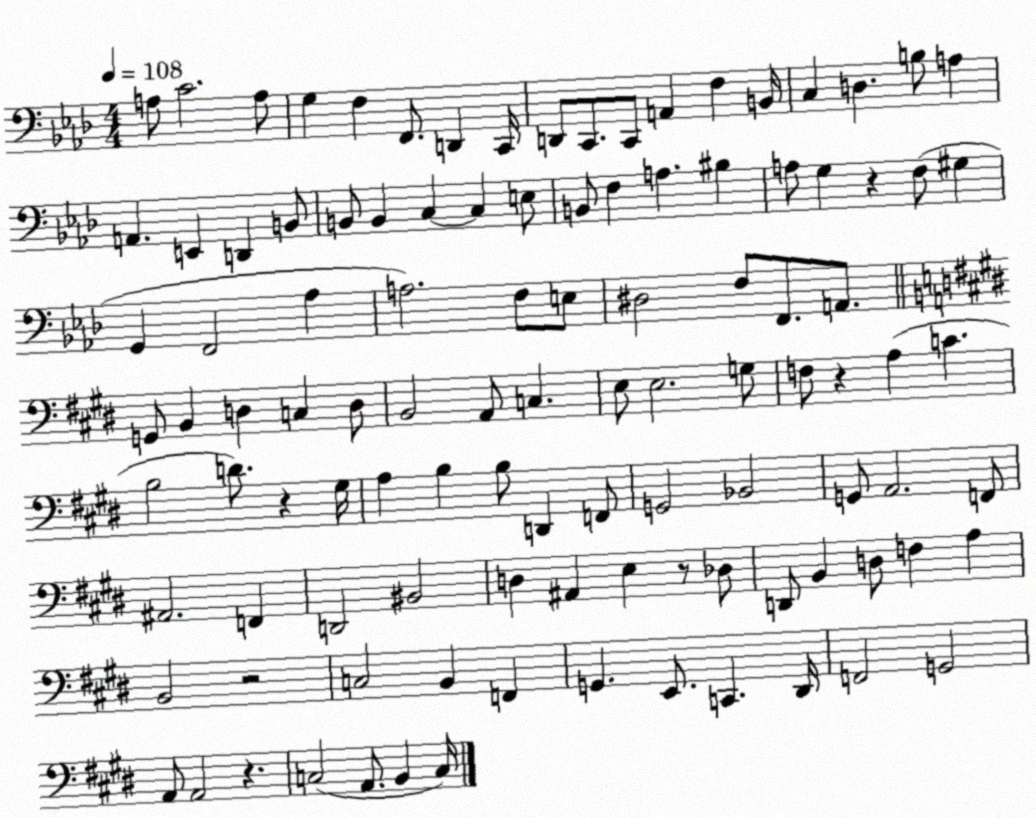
X:1
T:
M:4/4
L:1/8
Q:1/4=108
K:Ab clef=bass
=A, C6 =A, | G,2 F,2 F,,3/2 =D,,2 C,,/2 | =D,, C,,3/2 C,, =A,,2 F,2 =B,,/2 | C,2 =D,3 =B, =A,2 |
=A,,3 =E,,2 =D,,2 =B,, | =B,, =B,,2 C,2- C,2 =E, | =B,, F,2 =A,3 ^B,2 | =A, G,2 z2 (F, ^G,2 |
G,,2 F,,4 A,2 | =A,6) F, =E, | ^D,4 F, F,,3/2 =A,,3/2 ||
K:E clef=bass
=G,, B,,2 =D,2 =C,2 =D, | B,,4 A,, =C,3 | E, E,6 =G, | =F, z2 (A,2 =C3 |
B,4 =D3/2) z2 G,/2 | A,2 B,2 B, =D,,2 =F,, | =G,,4 _B,,4 | =G,, A,,6 =F,, |
^A,,6 =F,,2 | =D,,4 ^B,,4 | =D,2 ^A,,2 E,2 z _D, | =D,, B,,2 =D, =F,2 A,2 |
B,,4 z4 | =C,4 B,,2 =F,,2 | =G,,3 E,,3/2 =C,,3 D,,/2 | =F,,4 =G,,4 |
A,, A,,4 z3 | (=C,4 A,,3/2 B,,2 =C,/2) |]